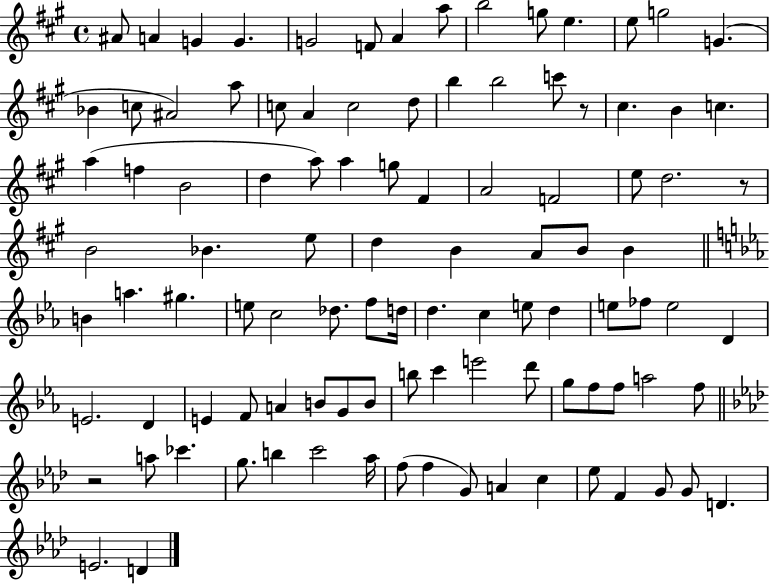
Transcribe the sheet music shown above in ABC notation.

X:1
T:
M:C
L:1/8
K:A
^A =A2 =G2 =G3 | =G4 =F A2 a | b4 =g e3 | e =g4 (=G3 |
_B2 =c ^A4) =a | =c A2 =c4 d | b2 b4 =c' z | c3 B2 =c3 |
(a2 =f2 B4 | d2 a) a2 =g F2 | A4 =F4 | e d6 z |
B4 _B3 e | d2 B2 A B B2 ||
K:Cm
=B2 =a3 ^g3 | =e c4 _d3/2 f =d/2 | d3 c2 =e d2 | =e _f =e4 D2 |
=E6 D2 | =E2 F =A2 =B G =B | =b c'2 =e'4 d' | g f f =a4 f ||
K:Ab
z4 =a _c'3 | g3/2 =b2 c'4 a/2 | (f f2 G) =A2 c2 | e F2 G G =D3 |
=E6 =D2 |]